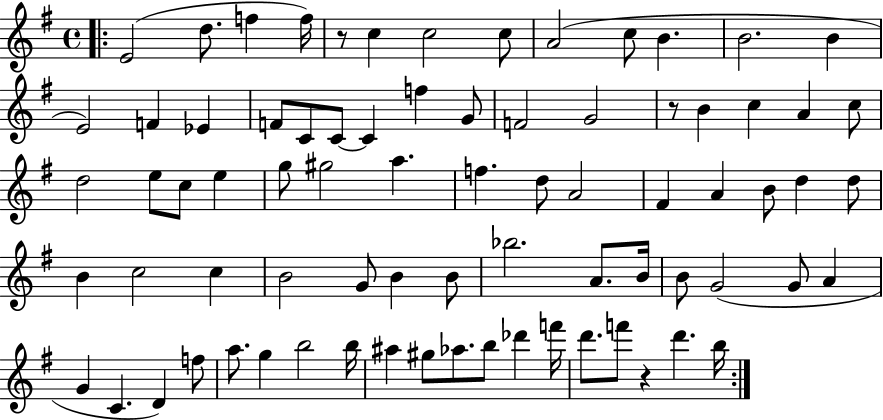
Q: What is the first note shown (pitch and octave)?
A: E4